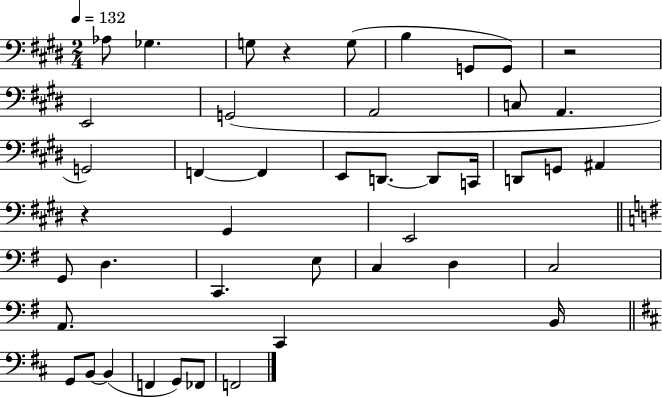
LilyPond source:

{
  \clef bass
  \numericTimeSignature
  \time 2/4
  \key e \major
  \tempo 4 = 132
  aes8 ges4. | g8 r4 g8( | b4 g,8 g,8) | r2 | \break e,2 | g,2( | a,2 | c8 a,4. | \break g,2) | f,4~ f,4 | e,8 d,8.~ d,8 c,16 | d,8 g,8 ais,4 | \break r4 gis,4 | e,2 | \bar "||" \break \key g \major g,8 d4. | c,4. e8 | c4 d4 | c2 | \break a,8. c,4 b,16 | \bar "||" \break \key d \major g,8 b,8~ b,4( | f,4 g,8) fes,8 | f,2 | \bar "|."
}